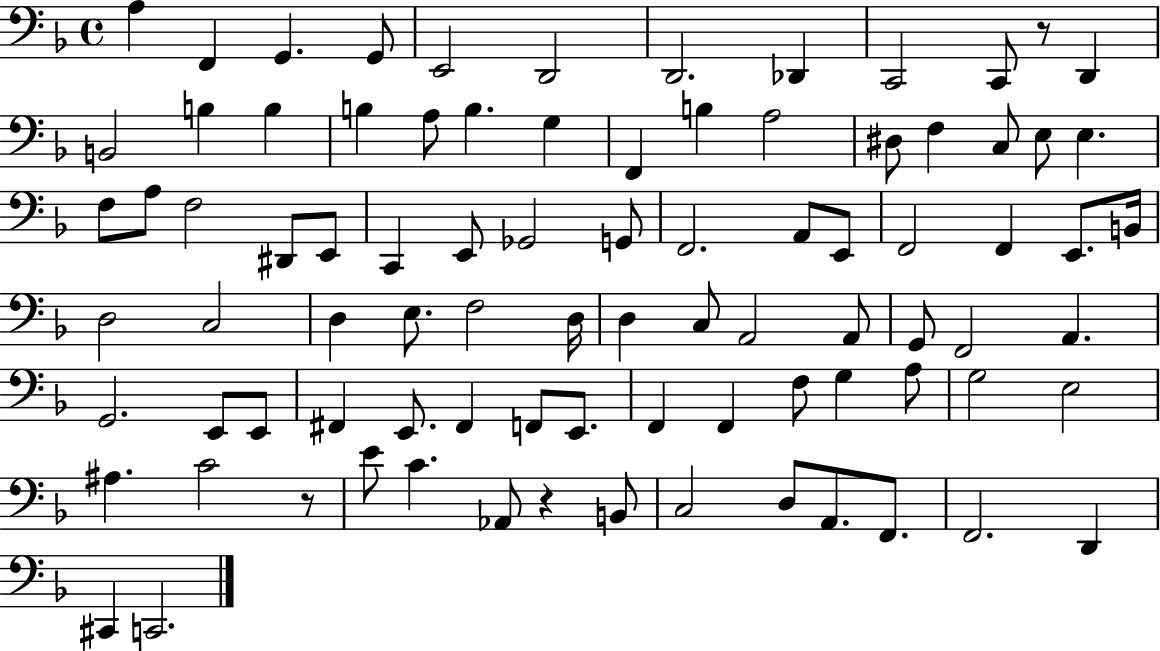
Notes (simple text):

A3/q F2/q G2/q. G2/e E2/h D2/h D2/h. Db2/q C2/h C2/e R/e D2/q B2/h B3/q B3/q B3/q A3/e B3/q. G3/q F2/q B3/q A3/h D#3/e F3/q C3/e E3/e E3/q. F3/e A3/e F3/h D#2/e E2/e C2/q E2/e Gb2/h G2/e F2/h. A2/e E2/e F2/h F2/q E2/e. B2/s D3/h C3/h D3/q E3/e. F3/h D3/s D3/q C3/e A2/h A2/e G2/e F2/h A2/q. G2/h. E2/e E2/e F#2/q E2/e. F#2/q F2/e E2/e. F2/q F2/q F3/e G3/q A3/e G3/h E3/h A#3/q. C4/h R/e E4/e C4/q. Ab2/e R/q B2/e C3/h D3/e A2/e. F2/e. F2/h. D2/q C#2/q C2/h.